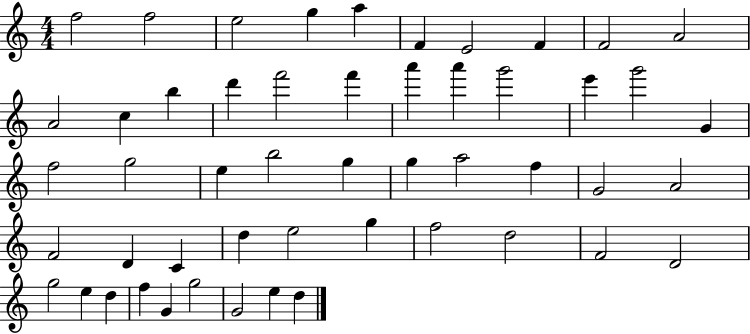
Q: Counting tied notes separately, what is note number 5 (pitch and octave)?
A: A5